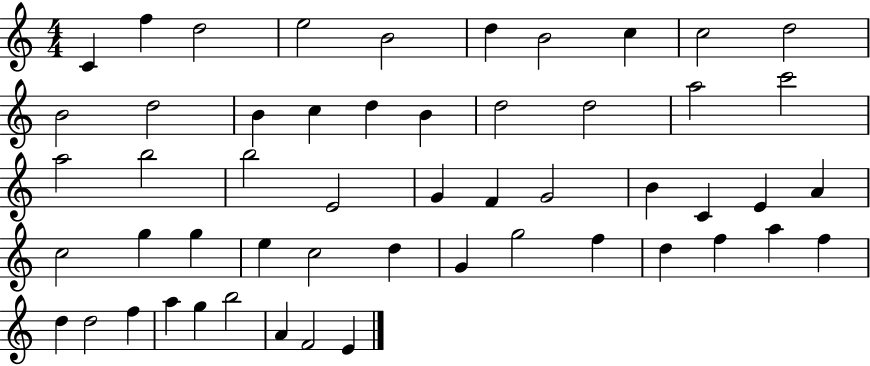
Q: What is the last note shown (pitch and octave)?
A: E4